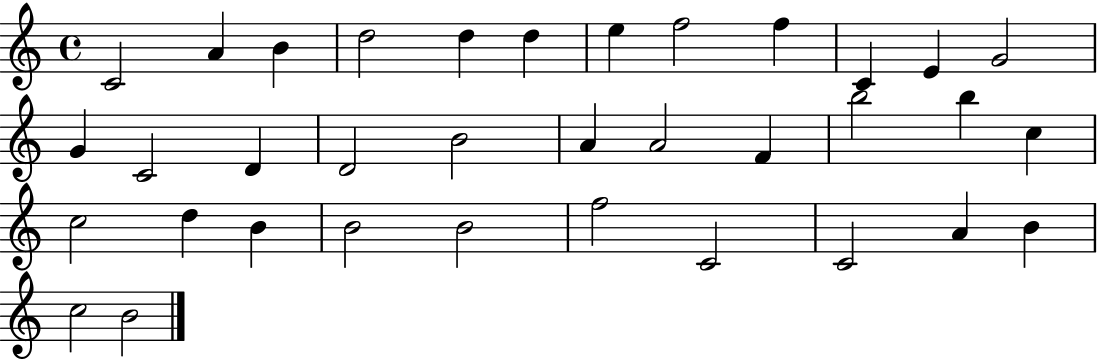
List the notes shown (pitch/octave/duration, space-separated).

C4/h A4/q B4/q D5/h D5/q D5/q E5/q F5/h F5/q C4/q E4/q G4/h G4/q C4/h D4/q D4/h B4/h A4/q A4/h F4/q B5/h B5/q C5/q C5/h D5/q B4/q B4/h B4/h F5/h C4/h C4/h A4/q B4/q C5/h B4/h